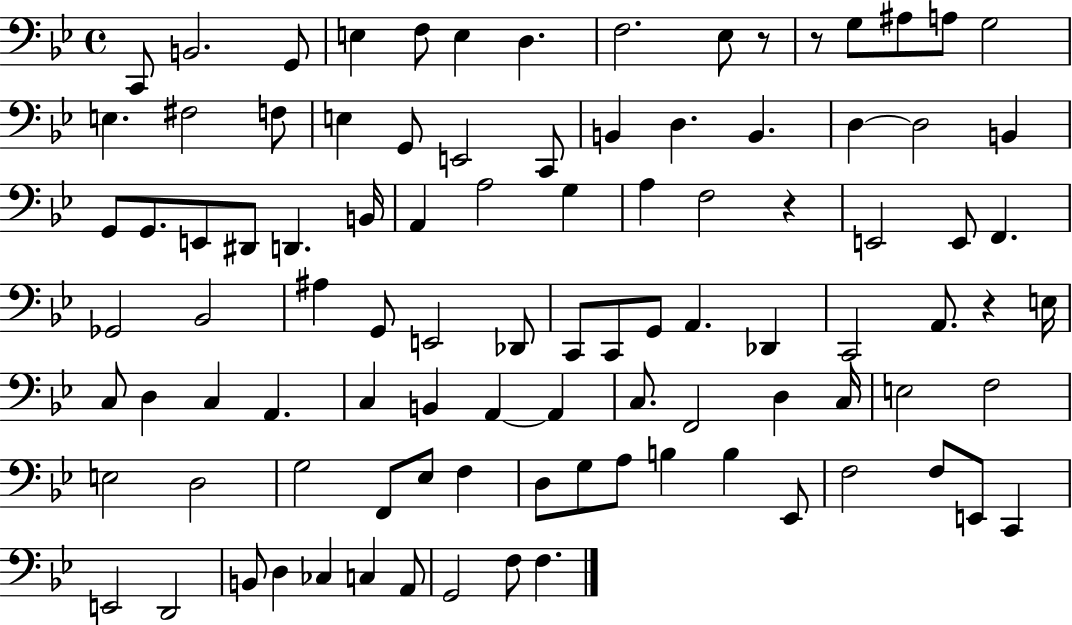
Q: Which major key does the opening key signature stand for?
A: Bb major